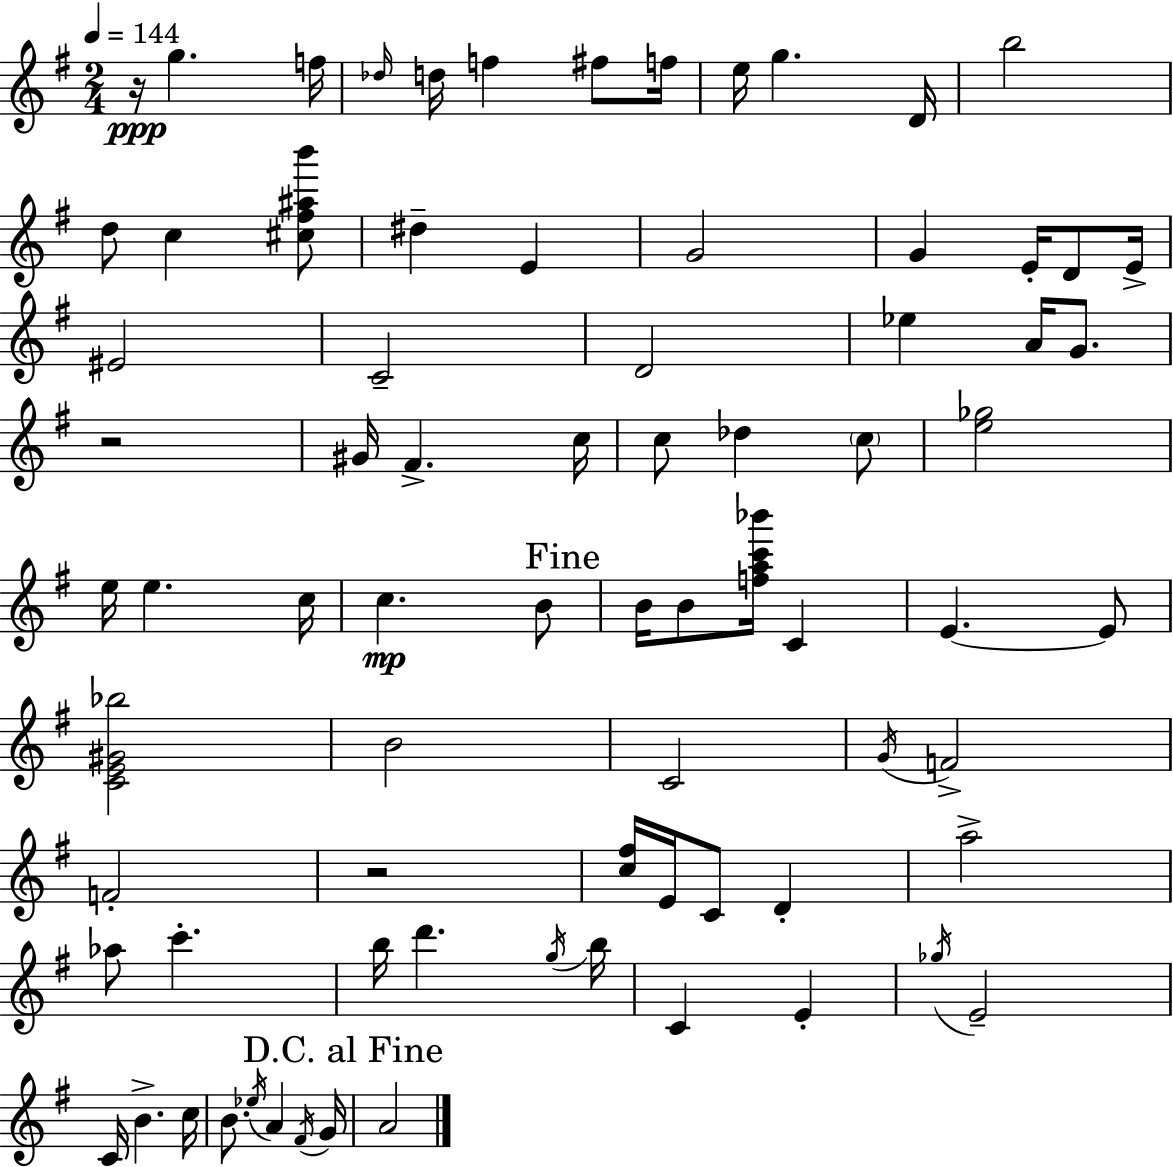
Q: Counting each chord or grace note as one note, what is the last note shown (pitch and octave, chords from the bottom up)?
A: A4